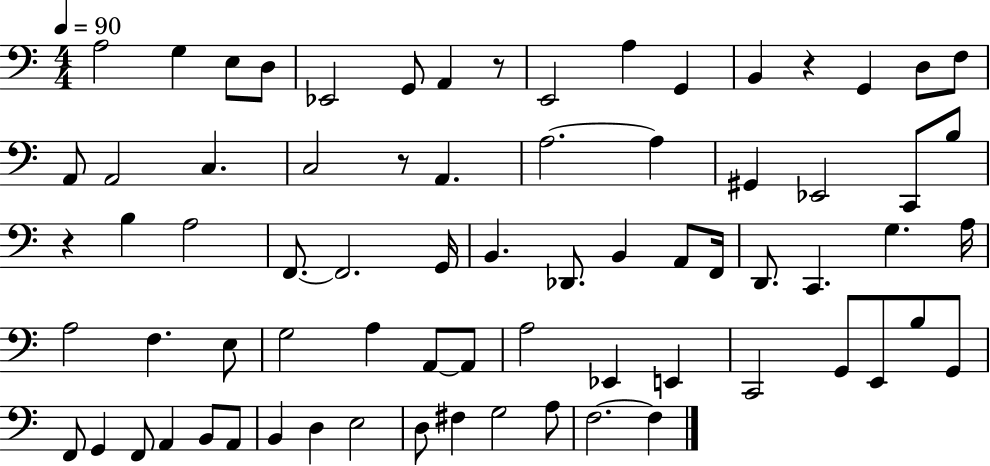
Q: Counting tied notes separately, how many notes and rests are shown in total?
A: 73